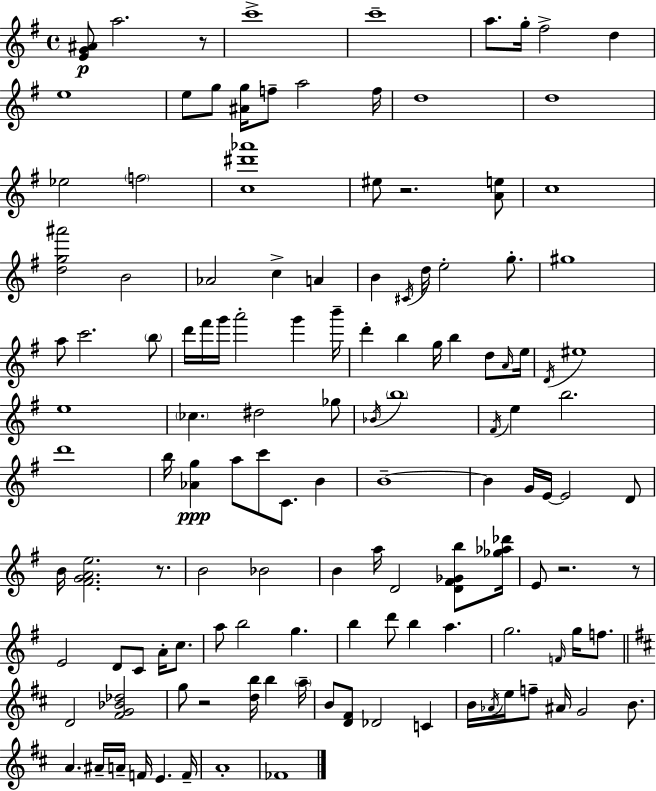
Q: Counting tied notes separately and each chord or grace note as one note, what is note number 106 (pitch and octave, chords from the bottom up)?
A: A5